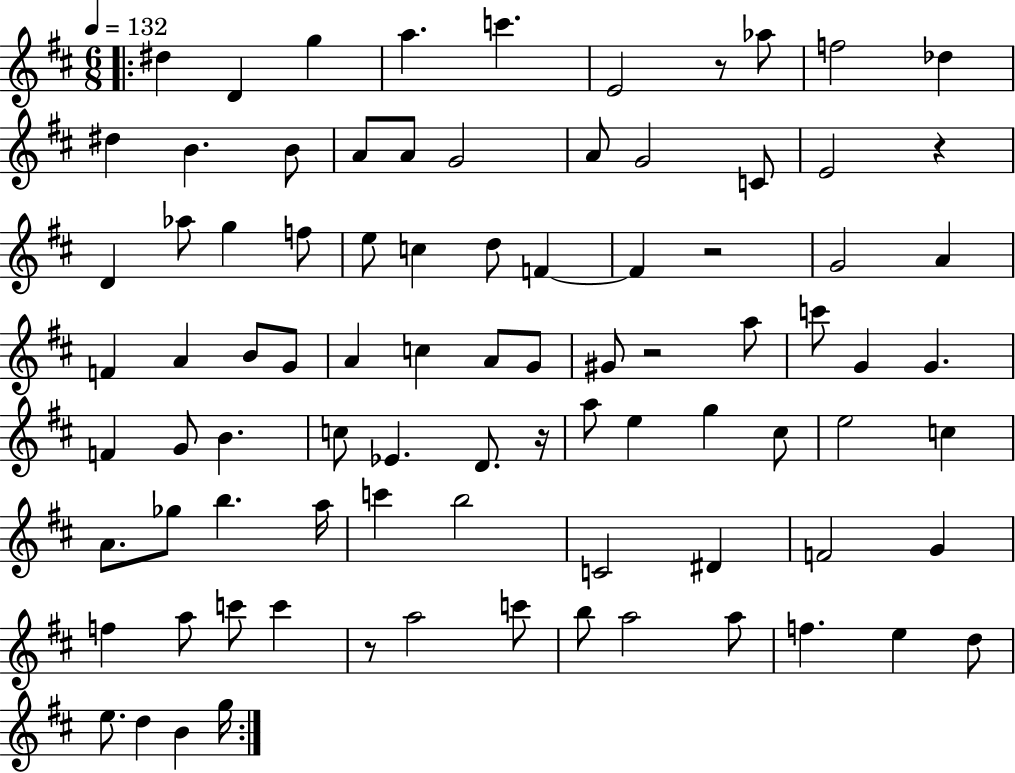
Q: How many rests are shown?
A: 6